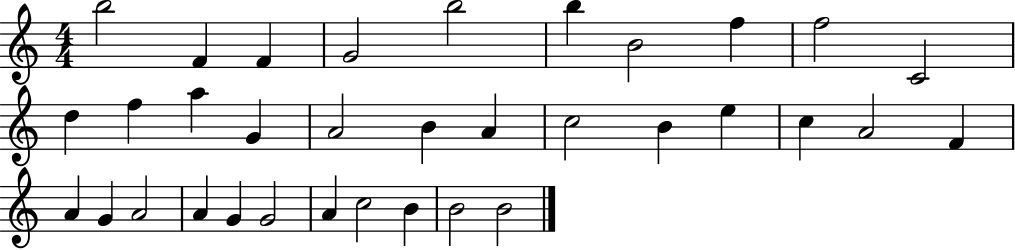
{
  \clef treble
  \numericTimeSignature
  \time 4/4
  \key c \major
  b''2 f'4 f'4 | g'2 b''2 | b''4 b'2 f''4 | f''2 c'2 | \break d''4 f''4 a''4 g'4 | a'2 b'4 a'4 | c''2 b'4 e''4 | c''4 a'2 f'4 | \break a'4 g'4 a'2 | a'4 g'4 g'2 | a'4 c''2 b'4 | b'2 b'2 | \break \bar "|."
}